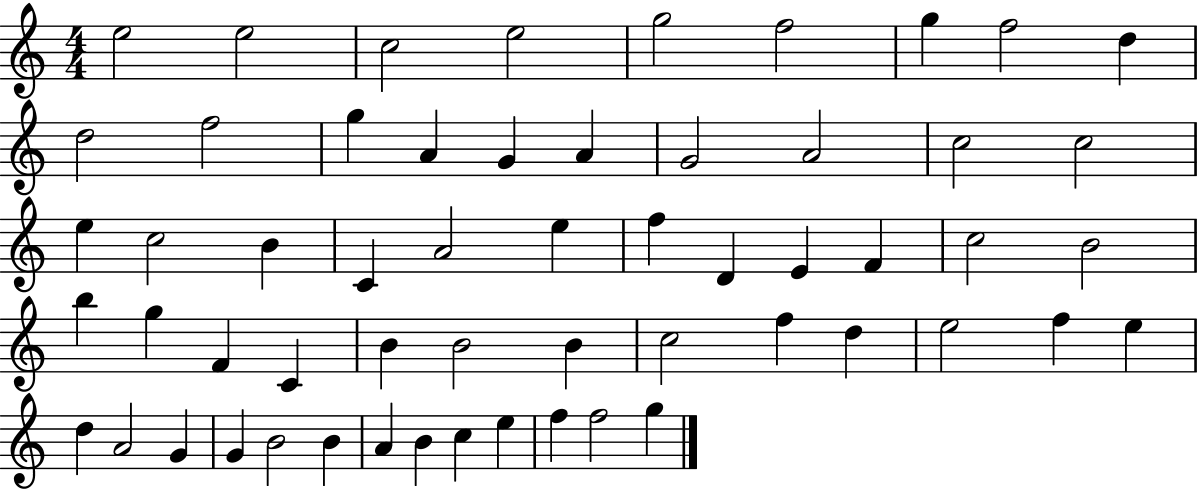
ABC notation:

X:1
T:
M:4/4
L:1/8
K:C
e4 e4 | c4 e4 | g4 f4 | g2 f4 d2 |
d4 f4 | g2 A2 G2 A2 | G4 A4 | c4 c4 |
e2 c4 B2 | C2 A4 e2 | f2 D2 E2 F2 | c4 B4 |
b2 g2 F2 C2 | B2 B4 B2 | c4 f2 d2 | e4 f2 e2 |
d2 A4 G2 | G2 B4 B2 | A2 B2 c2 e2 | f2 f4 g2 |]